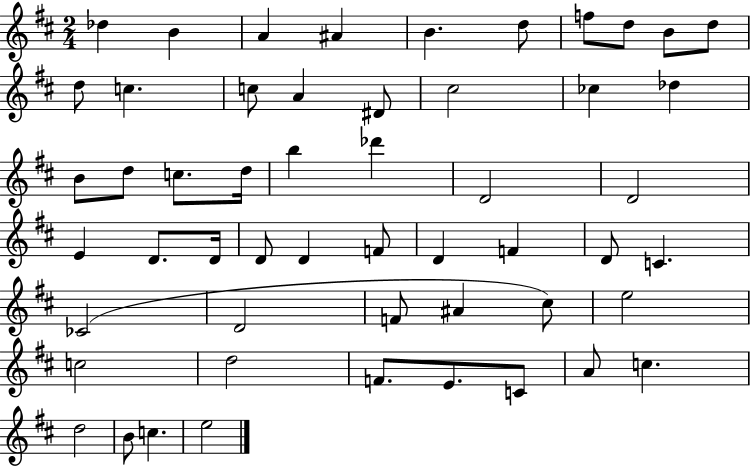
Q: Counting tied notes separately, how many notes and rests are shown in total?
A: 53